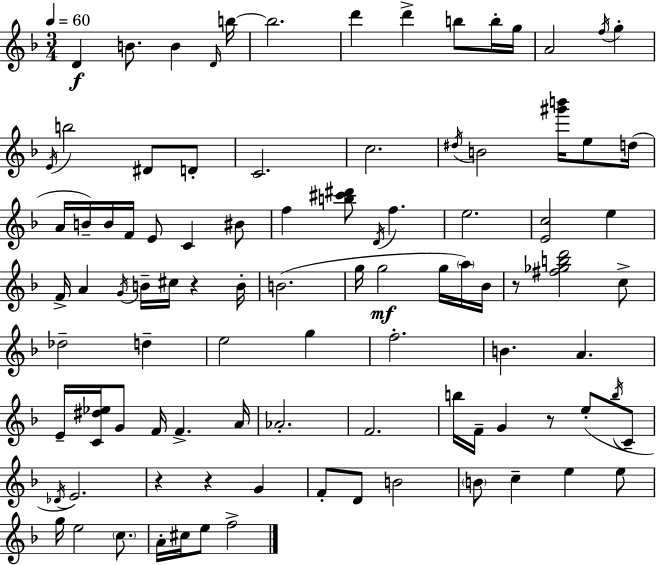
{
  \clef treble
  \numericTimeSignature
  \time 3/4
  \key f \major
  \tempo 4 = 60
  d'4\f b'8. b'4 \grace { d'16 } b''16~ | b''2. | d'''4 d'''4-> b''8 b''16-. g''16 | a'2 \acciaccatura { f''16 } g''4-. | \break \acciaccatura { e'16 } b''2 dis'8 d'8-. | c'2. | c''2. | \acciaccatura { dis''16 } b'2 <gis''' b'''>16 e''8 d''16( | \break a'16 b'16--) b'16 f'16 e'8 c'4 bis'8 | f''4 <b'' cis''' dis'''>8 \acciaccatura { d'16 } f''4. | e''2. | <e' c''>2 e''4 | \break f'16-> a'4 \acciaccatura { g'16 } b'16-- cis''16 r4 b'16-. | b'2.( | g''16 g''2\mf g''16 \parenthesize a''16) bes'16 | r8 <fis'' ges'' b'' d'''>2 c''8-> | \break des''2-- d''4-- | e''2 g''4 | f''2.-. | b'4. a'4. | \break e'16-- <c' dis'' ees''>16 g'8 f'16 f'4.-> a'16 | aes'2.-. | f'2. | b''16 f'16-- g'4 r8 e''8-.( \acciaccatura { b''16 } c'8-- | \break \acciaccatura { des'16 } e'2.) | r4 r4 g'4 | f'8-. d'8 b'2 | \parenthesize b'8 c''4-- e''4 e''8 | \break g''16 e''2 \parenthesize c''8. | a'16-. cis''16 e''8 f''2-> | \bar "|."
}